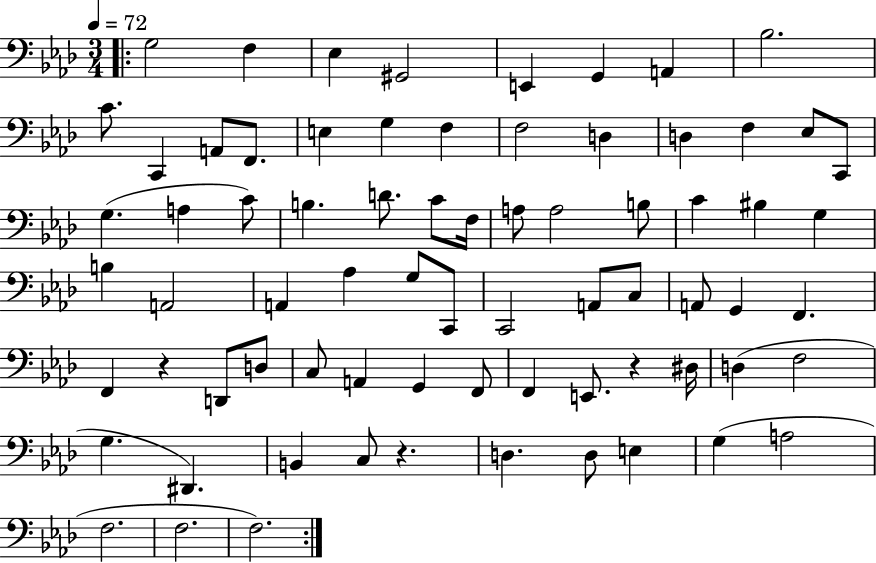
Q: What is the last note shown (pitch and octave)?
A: F3